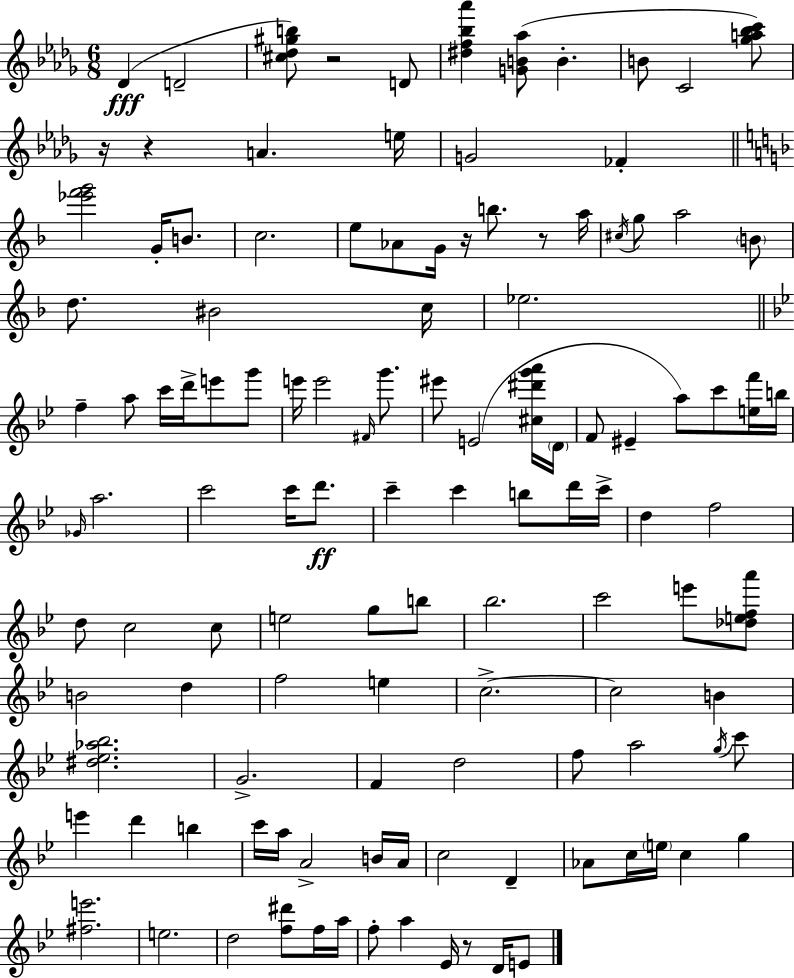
X:1
T:
M:6/8
L:1/8
K:Bbm
(!fff!D2 !tenuto!=D4 | [^cd^g=b]) z4 =D | [^dfba']2 ([=G=Ba] .=B3 | =B C4 [g=a_bc']) |
z/2 z2 =A3 =e/2 | =G4 ._F2 ||
K:F
[_e'f'g']4 .G/2 =B3/2 | c6 | e _A G/2 z/2 =b3/2 z =a/2 | {/^c/2} g a4 =B |
d3/2 ^B4 c/2 | _e6 ||
K:Bb
!tenuto!f2 a c'/2 !accent!d'/2 =e' g' | =e'/2 =e'4 {^F/2} g'3/2 | ^e' (=E4 [^c^d'g'a']/2 =D/2 | F !tenuto!^E2 a) c' [=ef']/2 =b/2 |
{_G/2} a6 | c'4 c'/2 !ff!d'3/2 | !tenuto!c'2 c'2 =b d'/2 !accent!c'/2 | d2 f4 |
d c4 c | =e4 g =b | b6 | c'4 =e' [_d=efa'] |
=B4 d2 | f4 =e2 | !accent!c6- | c4 =B2 |
[^de_ab]6 | !accent!G6 | F2 d4 | f a4 {/g/2} c' |
=e'2 d'2 =b2 | c'/2 a/2 !accent!A4 =B/2 A/2 | c4 !tenuto!D2 | _A c/2 =e/2 c2 g2 |
[^f=e']6 | =e6 | d4 [f^d'] f/2 a/2 | .f a2 E/2 z D/2 =E |]